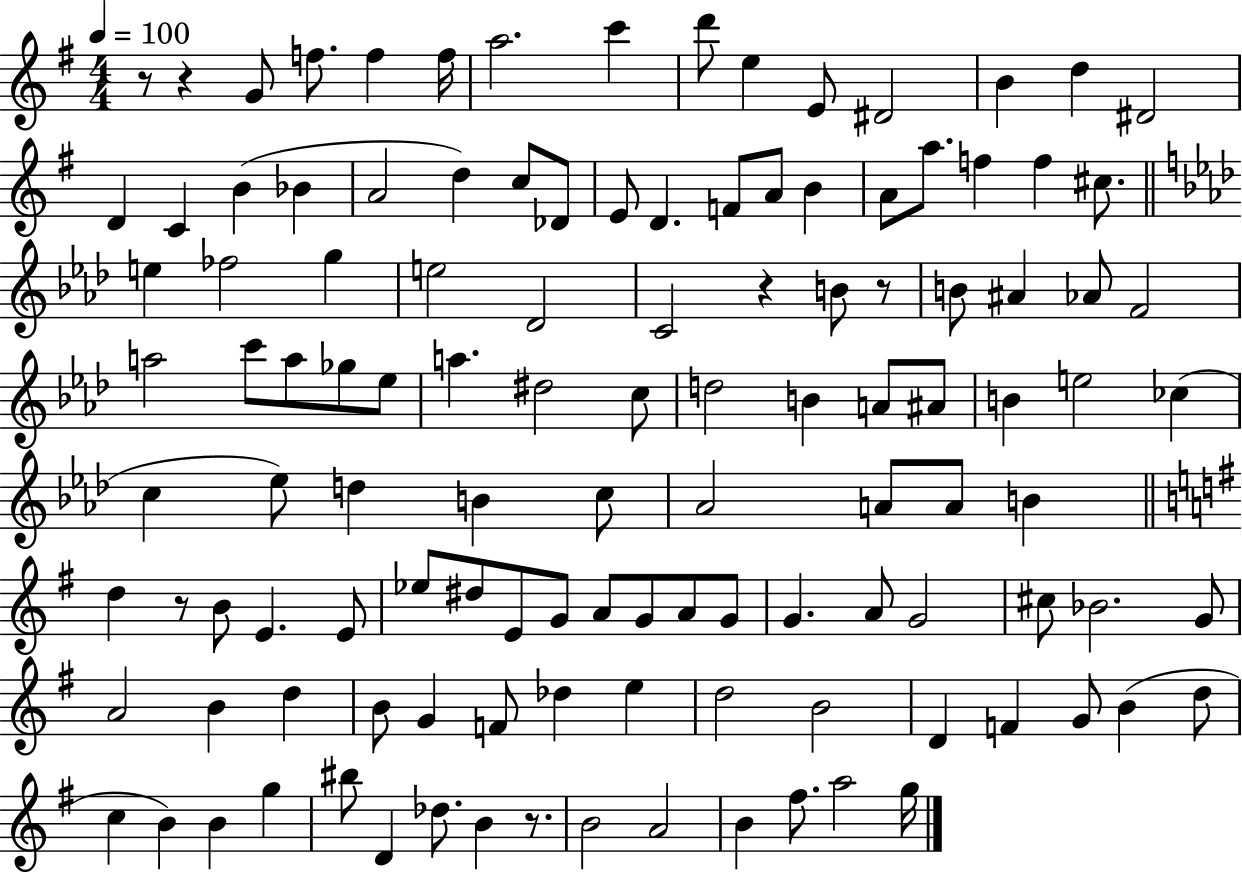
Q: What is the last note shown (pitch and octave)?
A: G5